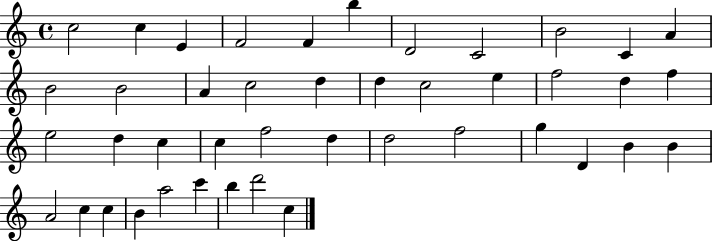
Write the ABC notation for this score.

X:1
T:
M:C
L:1/8
K:C
c4 c2 E2 | F4 F2 b2 | D4 C4 | B4 C2 A2 |
B4 B4 | A2 c4 d2 | d2 c4 e2 | f4 d2 f2 |
e4 d2 c2 | c2 f4 d2 | d4 f4 | g2 D2 B2 B2 |
A4 c2 c2 | B2 a4 c'2 | b2 d'4 c2 |]